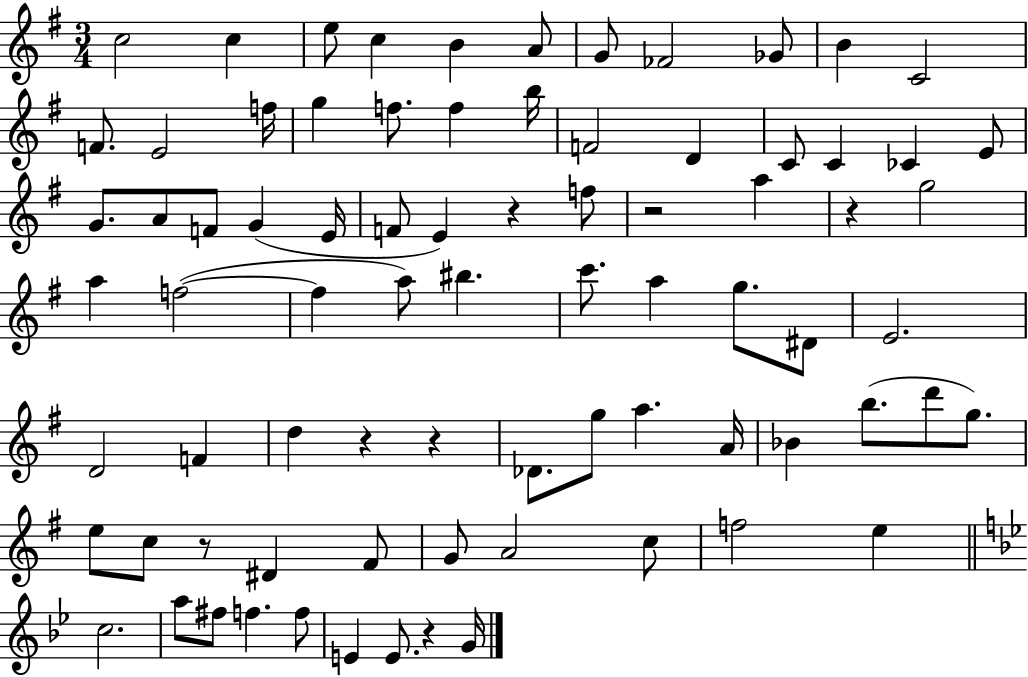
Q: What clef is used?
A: treble